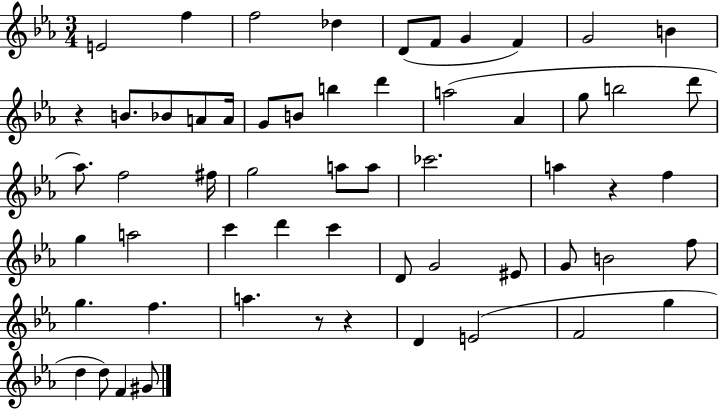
X:1
T:
M:3/4
L:1/8
K:Eb
=E4 f2 | f4 _d2 | (D F G2 F2) | G4 =B2 |
z2 =B3/2 _B =A =A/2 | G =B =b2 d'2 | (=a4 _A2 | g =b4 d' |
a3/2) f4 ^f/2 | g4 =a =a | _c'6 | =a2 z2 f2 |
g2 =a4 | c'2 d'2 c'2 | D G4 ^E | G =B4 f |
g3 f3 | =a3 z z2 | D2 (=E4 | F4 g2 |
d2 d) F2 ^G |]